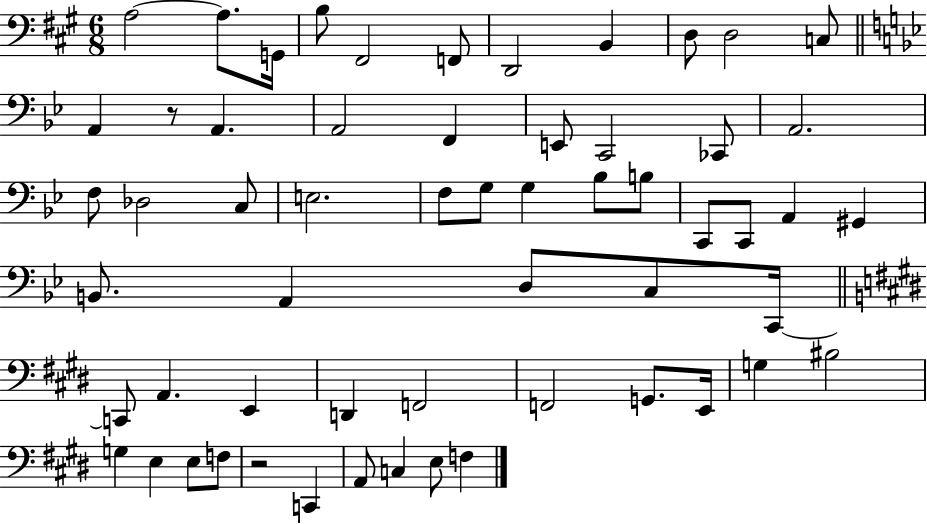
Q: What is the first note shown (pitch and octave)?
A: A3